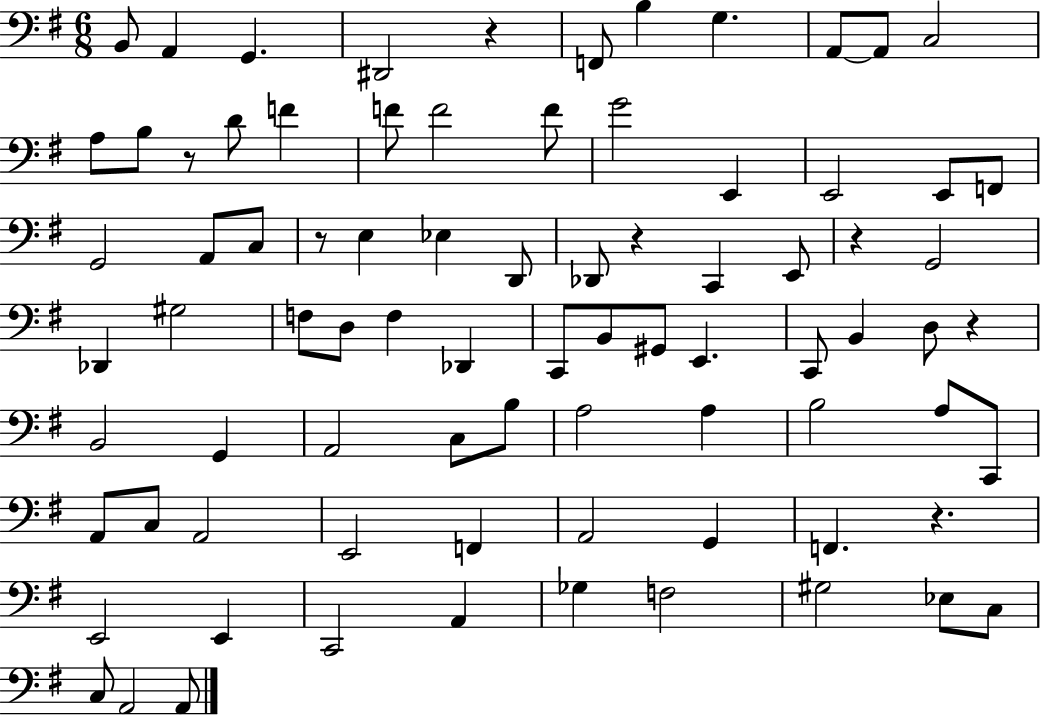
X:1
T:
M:6/8
L:1/8
K:G clef=bass
B,, A,,2 G,,3 | ^D,,4 z2 | =F,, B,2 G,3 | A,,- A,, C,4 |
A, B, z D =F2 | =F =F4 =F | G4 E,,2 | E,,4 E,, =F,, |
G,,4 A,, C, | z E,2 _E,2 D,, | _D,, z2 C,,2 E,, | z2 G,,4 |
_D,,2 ^G,4 | =F, D, =F,2 _D,,2 | C,, B,, ^G,, E,,3 | C,, B,,2 D, z2 |
B,,4 G,,2 | A,,4 C, B, | A,4 A,2 | B,4 A, C,, |
A,, C, A,,4 | E,,4 =F,,2 | A,,4 G,,2 | =F,,3 z3 |
E,,4 E,,2 | C,,4 A,,2 | _G,2 =F,4 | ^G,4 _E, C, |
C, A,,4 A,, |]